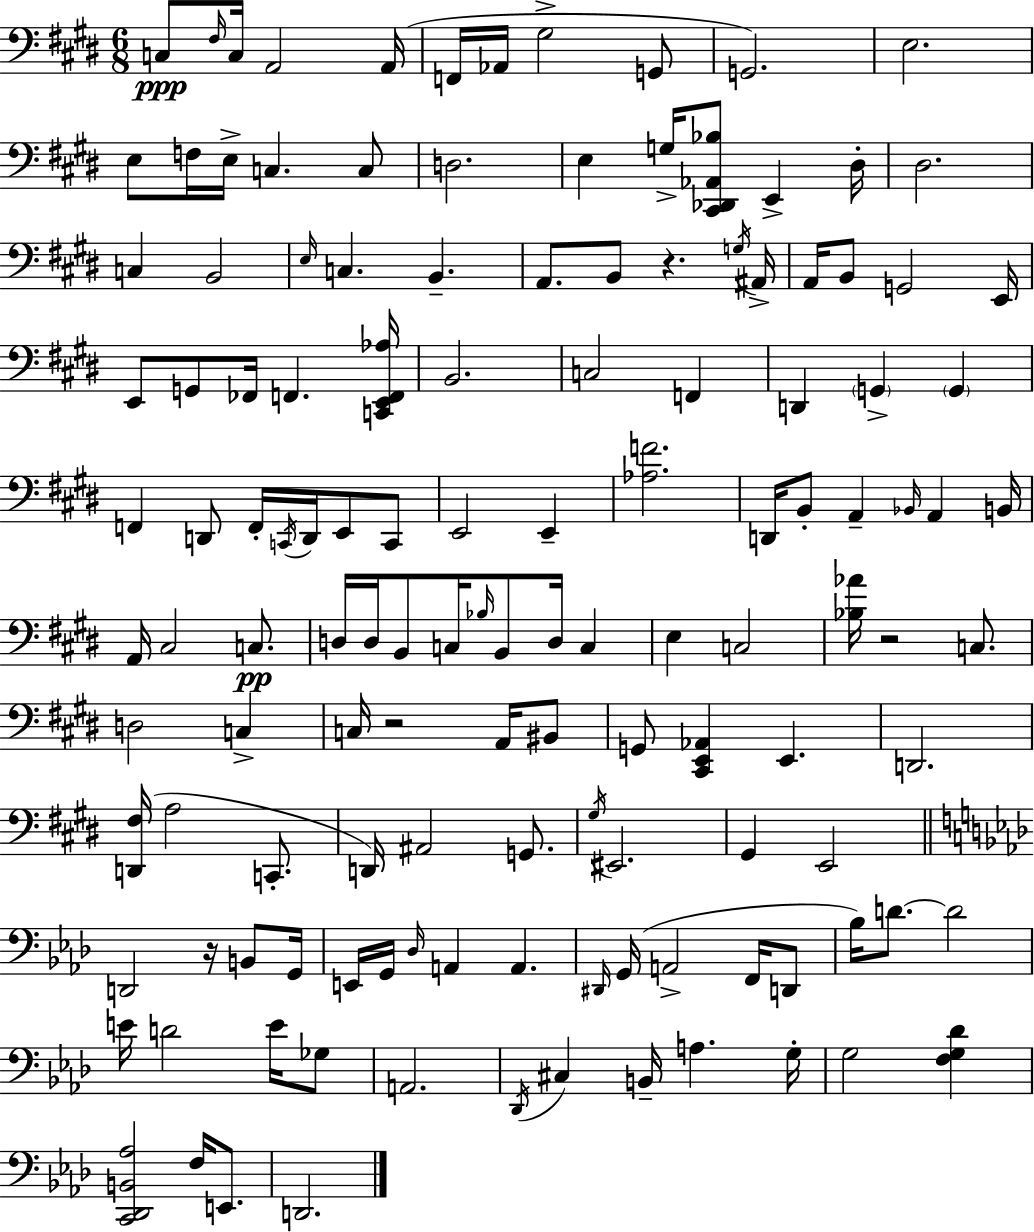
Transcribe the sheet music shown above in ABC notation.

X:1
T:
M:6/8
L:1/8
K:E clef=bass
!ppp!=C, {F,/2} =C,/2 A,,4 (A,,/2 | =F,,/2 _A,,/2 !accent!G,4 =G,, | =G,,6) | E,6 |
E, =F,/2 !accent!E,/2 =C,3 =C, | =D,6 | E,2 !accent!=G,/2 [C,,_D,,_A,,_B,] !accent!E,,2 .^D,/2 | D,6 |
=C,2 B,,4 | {E,/2} =C,3 !tenuto!B,,3 | A,,3/2 B,, z3 {/=G,/2} !accent!^A,,/2 | A,,/2 B,, =G,,4 E,,/2 |
E,, =G,, _F,,/2 =F,,3 [=C,,E,,=F,,_A,]/2 | B,,6 | =C,4 =F,,2 | =D,,2 !accent!=G,,2 =G,,2 |
=F,,2 =D,, .=F,,/2 {/=C,,/2} =D,,/2 E,, =C,, | E,,4 !tenuto!E,,2 | [_A,=F]6 | =D,,/2 .B,, !tenuto!A,,2 {_B,,/2} A,,2 =B,,/2 |
A,,/2 C,4 !pp!=C,3/2 | =D,/2 =D,/2 B,, =C,/2 {_B,/2} =B,, =D,/2 =C,2 | E,2 =C,4 | [_B,_A]/2 z4 =C,3/2 |
=D,4 !accent!=C,2 | =C,/2 z4 A,,/2 ^B,, | =G,, [C,,E,,_A,,]2 E,,3 | =D,,6 |
([=D,,F,]/2 A,4 .=C,,3/2 | =D,,/2) ^A,,4 =G,,3/2 | {/G,/2} ^E,,6 | G,,2 E,,4 ||
K:Ab clef=bass
=D,,4 z/2 =B,, G,,/2 | =E,,/2 G,,/2 {D,/2} =A,,2 =A,,3 | {^D,,/2} (G,,/2 !accent!=A,,4 F,,/2 =D,, | B,/2) =D3/2- =D4 |
=E/2 =D4 =E/2 _G, | =A,,6 | {/D,,/2} ^C,2 !tenuto!=B,,/2 =A,3 .G,/2 | G,4 [F,G,D]2 |
[C,,D,,=B,,A,]4 F,/2 =E,,3/2 | =D,,6 |]